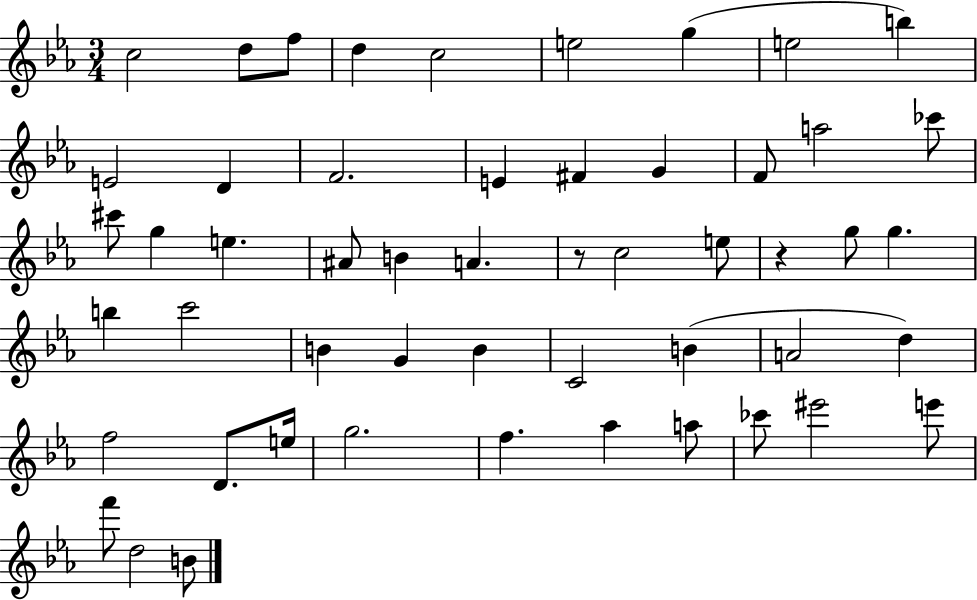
C5/h D5/e F5/e D5/q C5/h E5/h G5/q E5/h B5/q E4/h D4/q F4/h. E4/q F#4/q G4/q F4/e A5/h Cb6/e C#6/e G5/q E5/q. A#4/e B4/q A4/q. R/e C5/h E5/e R/q G5/e G5/q. B5/q C6/h B4/q G4/q B4/q C4/h B4/q A4/h D5/q F5/h D4/e. E5/s G5/h. F5/q. Ab5/q A5/e Cb6/e E#6/h E6/e F6/e D5/h B4/e